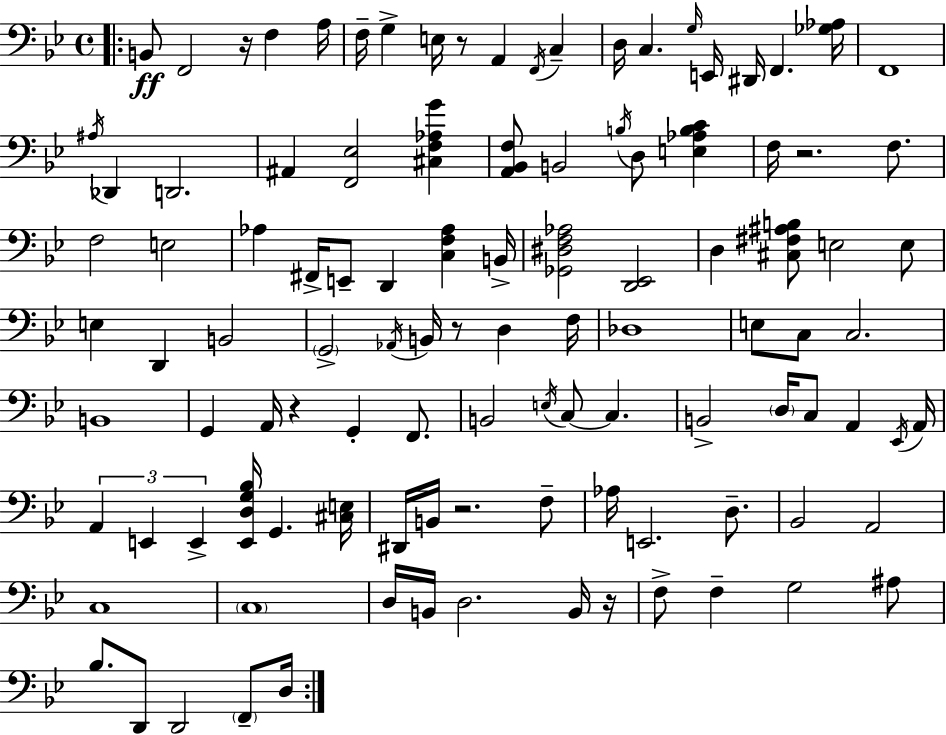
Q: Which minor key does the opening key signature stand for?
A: G minor